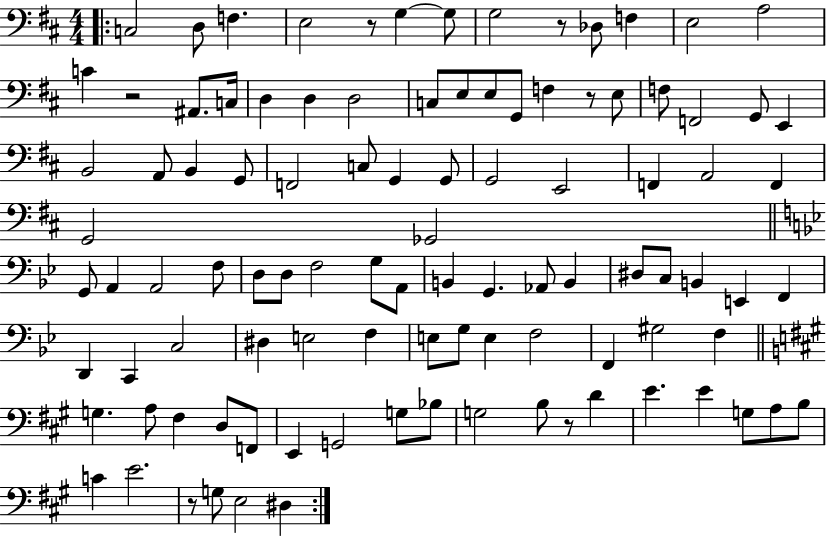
C3/h D3/e F3/q. E3/h R/e G3/q G3/e G3/h R/e Db3/e F3/q E3/h A3/h C4/q R/h A#2/e. C3/s D3/q D3/q D3/h C3/e E3/e E3/e G2/e F3/q R/e E3/e F3/e F2/h G2/e E2/q B2/h A2/e B2/q G2/e F2/h C3/e G2/q G2/e G2/h E2/h F2/q A2/h F2/q G2/h Gb2/h G2/e A2/q A2/h F3/e D3/e D3/e F3/h G3/e A2/e B2/q G2/q. Ab2/e B2/q D#3/e C3/e B2/q E2/q F2/q D2/q C2/q C3/h D#3/q E3/h F3/q E3/e G3/e E3/q F3/h F2/q G#3/h F3/q G3/q. A3/e F#3/q D3/e F2/e E2/q G2/h G3/e Bb3/e G3/h B3/e R/e D4/q E4/q. E4/q G3/e A3/e B3/e C4/q E4/h. R/e G3/e E3/h D#3/q